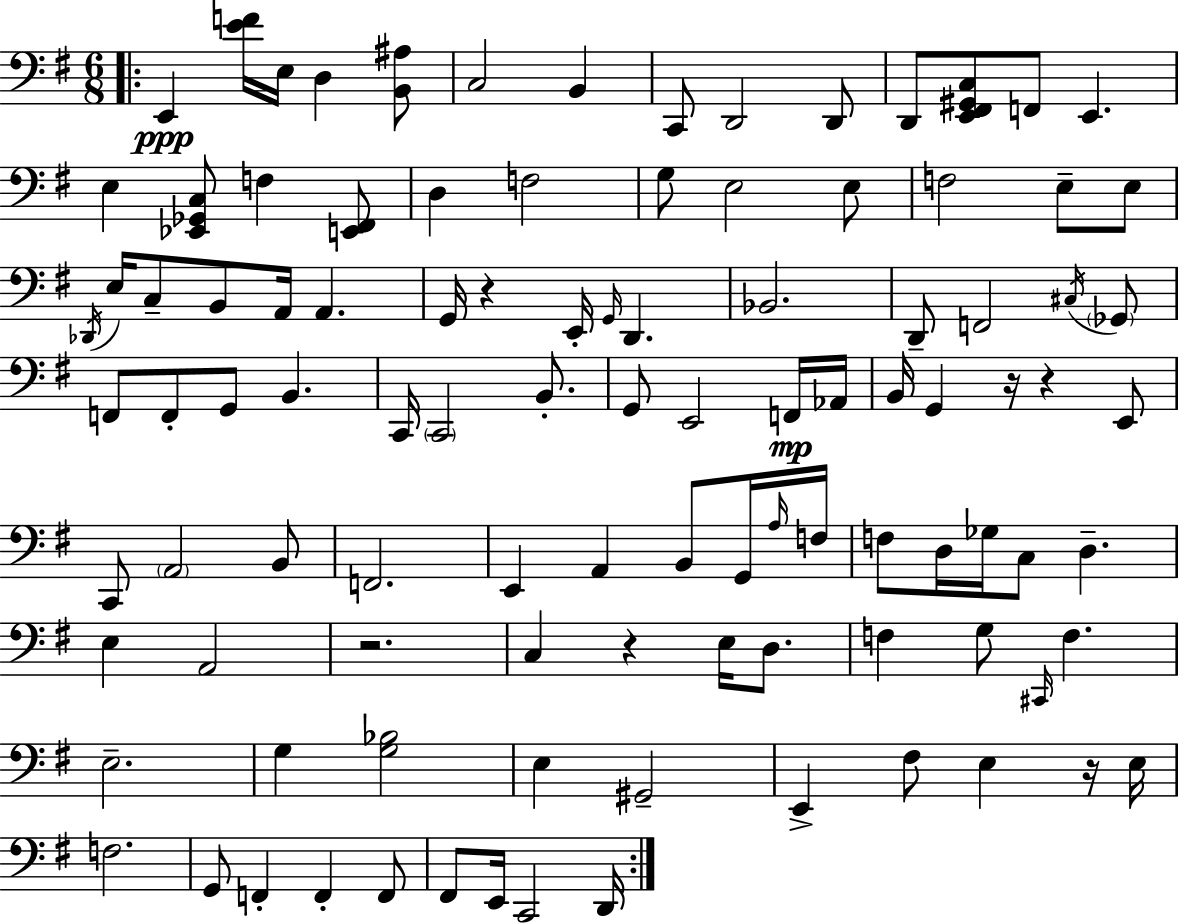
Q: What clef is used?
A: bass